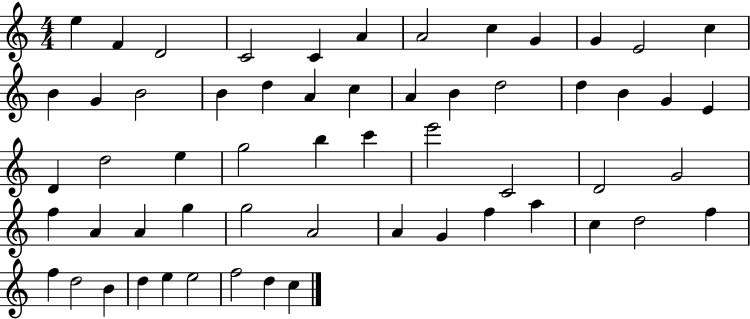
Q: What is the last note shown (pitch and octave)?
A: C5